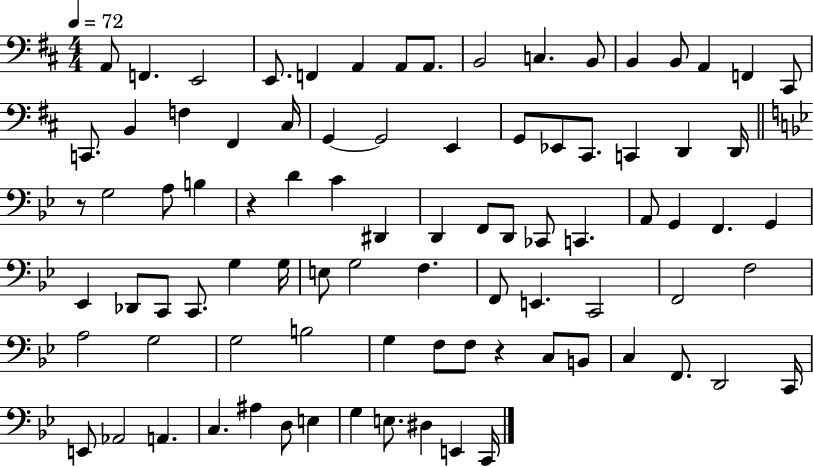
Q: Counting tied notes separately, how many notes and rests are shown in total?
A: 87